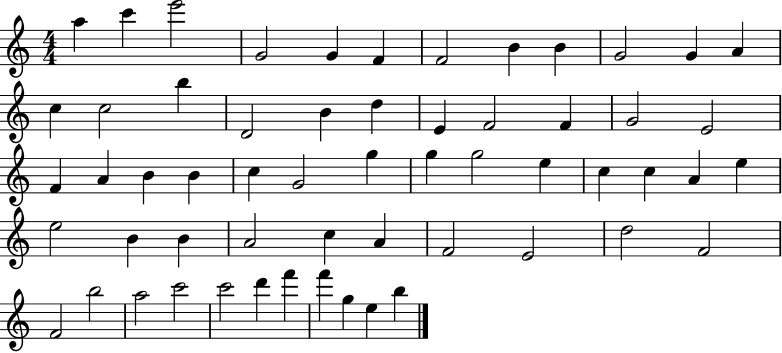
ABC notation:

X:1
T:
M:4/4
L:1/8
K:C
a2 c'2 e'4 | G4 G2 F2 | F4 B2 B2 | G4 G2 A2 |
c2 c4 b2 | D4 B2 d2 | E2 F4 F2 | G4 E4 |
F2 A2 B2 B2 | c2 G4 g2 | g2 g4 e2 | c2 c2 A2 e2 |
e4 B2 B2 | A4 c2 A2 | F4 E4 | d4 F4 |
F4 b4 | a4 c'4 | c'4 d'2 f'2 | f'2 g2 e2 b2 |]